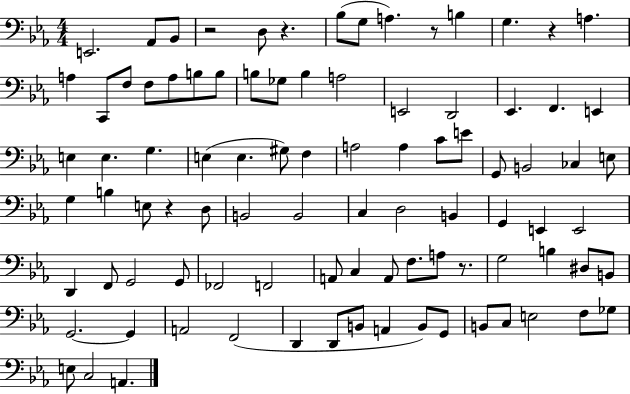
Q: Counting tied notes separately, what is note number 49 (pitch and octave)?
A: D3